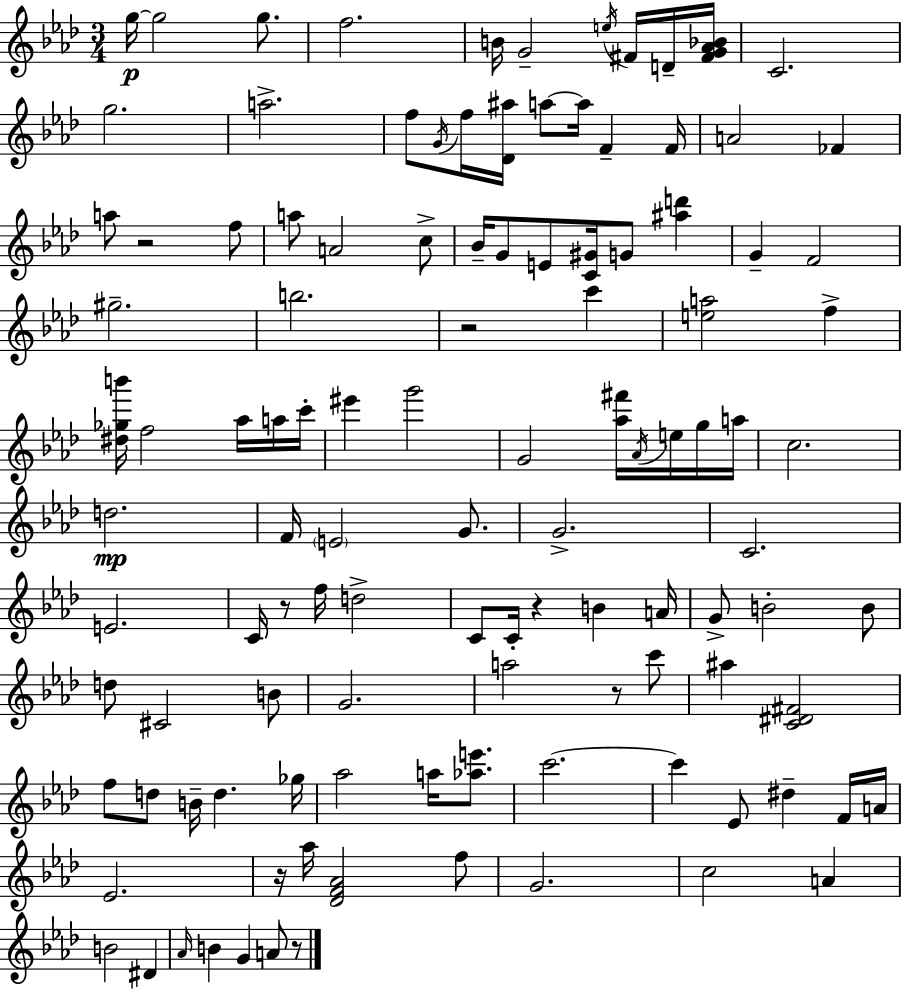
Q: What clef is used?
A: treble